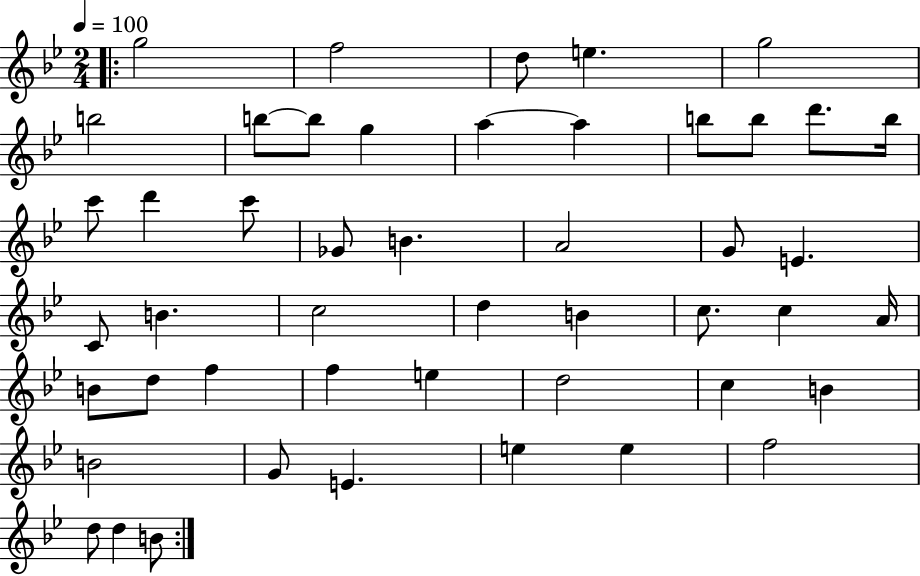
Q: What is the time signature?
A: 2/4